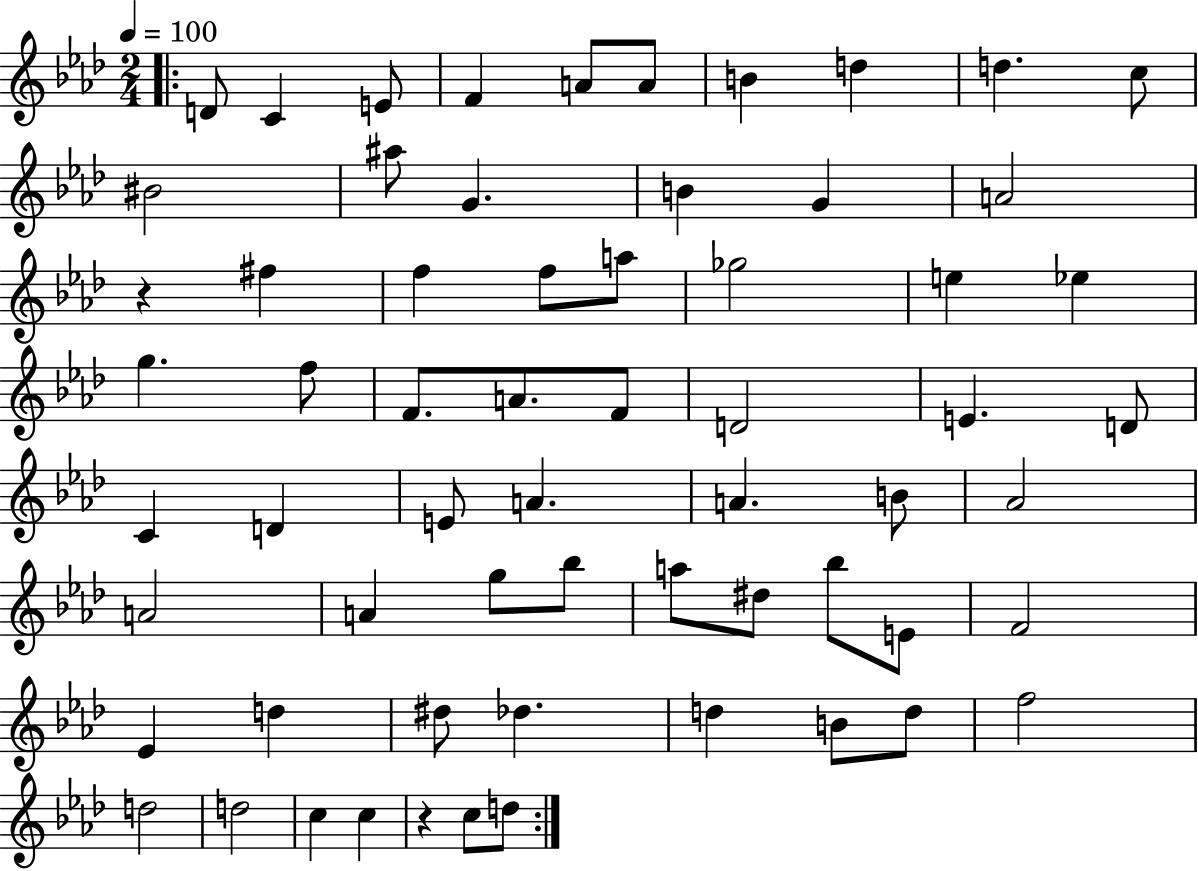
D4/e C4/q E4/e F4/q A4/e A4/e B4/q D5/q D5/q. C5/e B#4/h A#5/e G4/q. B4/q G4/q A4/h R/q F#5/q F5/q F5/e A5/e Gb5/h E5/q Eb5/q G5/q. F5/e F4/e. A4/e. F4/e D4/h E4/q. D4/e C4/q D4/q E4/e A4/q. A4/q. B4/e Ab4/h A4/h A4/q G5/e Bb5/e A5/e D#5/e Bb5/e E4/e F4/h Eb4/q D5/q D#5/e Db5/q. D5/q B4/e D5/e F5/h D5/h D5/h C5/q C5/q R/q C5/e D5/e